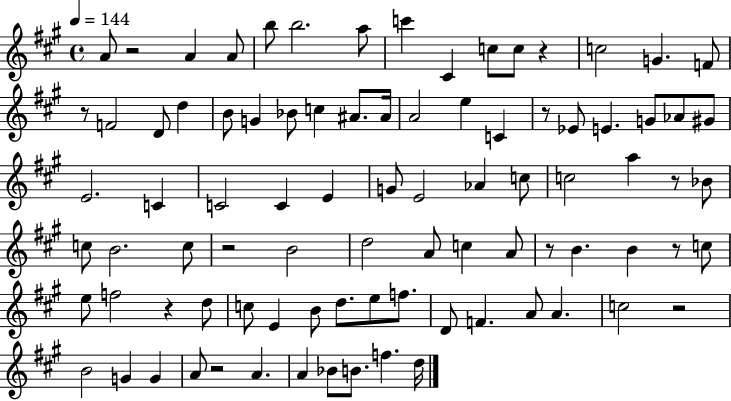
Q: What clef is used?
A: treble